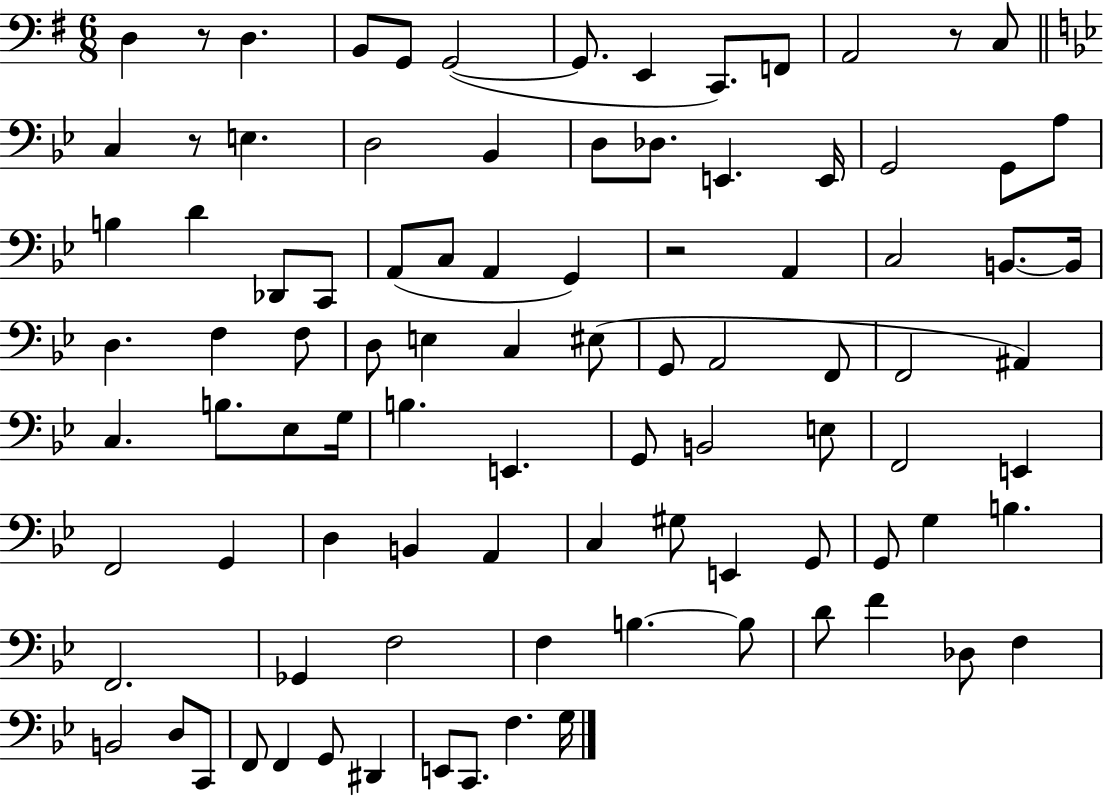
X:1
T:
M:6/8
L:1/8
K:G clef=bass
D,2 z D,3 | B,, G,, (G,,4- | G,,3/2 E,,2 C,,3/2) =F,, | A,,4 z C, ||
K:Gm clef=bass
C,2 z =E,3 | D,4 B,,2 | D, _D,3/2 =E,,3 =E,,/2 | G,,4 G,, A, |
=B,2 D2 _D,, C,, | (A,, C, A,,2 G,,2) | z4 A,,2 | C,4 =B,,3/2- =B,,/2 |
D,3 F,2 F, | D, =E,2 C,2 (^E, | G,, A,,4 F,, | F,,4 ^A,,2) |
C,3 =B,3/2 E, G,/2 | =B,3 =E,,3 | G,, =B,,4 =E, | F,,4 =E,,2 |
F,,4 G,,2 | D,2 =B,,2 A,,2 | C,2 ^G, =E,,2 =G,, | G,, G,2 =B,3 |
F,,6 | _G,,2 F,4 | F,2 =B,3- =B, | D F2 _D, F,2 |
=B,,4 D, C,, | F,, F,,2 G,, ^D,,2 | =E,, C,,3/2 F,3 G,/2 |]